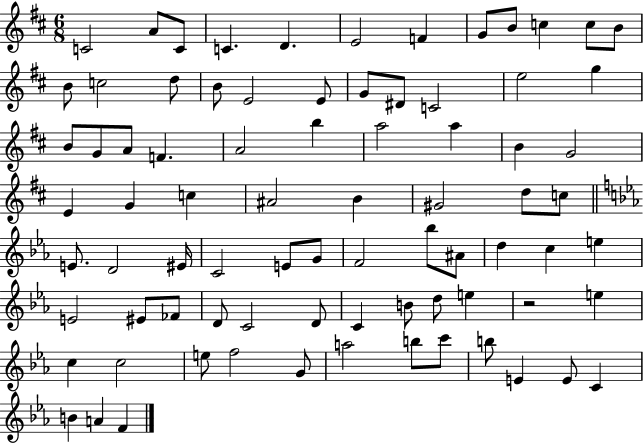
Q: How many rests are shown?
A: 1